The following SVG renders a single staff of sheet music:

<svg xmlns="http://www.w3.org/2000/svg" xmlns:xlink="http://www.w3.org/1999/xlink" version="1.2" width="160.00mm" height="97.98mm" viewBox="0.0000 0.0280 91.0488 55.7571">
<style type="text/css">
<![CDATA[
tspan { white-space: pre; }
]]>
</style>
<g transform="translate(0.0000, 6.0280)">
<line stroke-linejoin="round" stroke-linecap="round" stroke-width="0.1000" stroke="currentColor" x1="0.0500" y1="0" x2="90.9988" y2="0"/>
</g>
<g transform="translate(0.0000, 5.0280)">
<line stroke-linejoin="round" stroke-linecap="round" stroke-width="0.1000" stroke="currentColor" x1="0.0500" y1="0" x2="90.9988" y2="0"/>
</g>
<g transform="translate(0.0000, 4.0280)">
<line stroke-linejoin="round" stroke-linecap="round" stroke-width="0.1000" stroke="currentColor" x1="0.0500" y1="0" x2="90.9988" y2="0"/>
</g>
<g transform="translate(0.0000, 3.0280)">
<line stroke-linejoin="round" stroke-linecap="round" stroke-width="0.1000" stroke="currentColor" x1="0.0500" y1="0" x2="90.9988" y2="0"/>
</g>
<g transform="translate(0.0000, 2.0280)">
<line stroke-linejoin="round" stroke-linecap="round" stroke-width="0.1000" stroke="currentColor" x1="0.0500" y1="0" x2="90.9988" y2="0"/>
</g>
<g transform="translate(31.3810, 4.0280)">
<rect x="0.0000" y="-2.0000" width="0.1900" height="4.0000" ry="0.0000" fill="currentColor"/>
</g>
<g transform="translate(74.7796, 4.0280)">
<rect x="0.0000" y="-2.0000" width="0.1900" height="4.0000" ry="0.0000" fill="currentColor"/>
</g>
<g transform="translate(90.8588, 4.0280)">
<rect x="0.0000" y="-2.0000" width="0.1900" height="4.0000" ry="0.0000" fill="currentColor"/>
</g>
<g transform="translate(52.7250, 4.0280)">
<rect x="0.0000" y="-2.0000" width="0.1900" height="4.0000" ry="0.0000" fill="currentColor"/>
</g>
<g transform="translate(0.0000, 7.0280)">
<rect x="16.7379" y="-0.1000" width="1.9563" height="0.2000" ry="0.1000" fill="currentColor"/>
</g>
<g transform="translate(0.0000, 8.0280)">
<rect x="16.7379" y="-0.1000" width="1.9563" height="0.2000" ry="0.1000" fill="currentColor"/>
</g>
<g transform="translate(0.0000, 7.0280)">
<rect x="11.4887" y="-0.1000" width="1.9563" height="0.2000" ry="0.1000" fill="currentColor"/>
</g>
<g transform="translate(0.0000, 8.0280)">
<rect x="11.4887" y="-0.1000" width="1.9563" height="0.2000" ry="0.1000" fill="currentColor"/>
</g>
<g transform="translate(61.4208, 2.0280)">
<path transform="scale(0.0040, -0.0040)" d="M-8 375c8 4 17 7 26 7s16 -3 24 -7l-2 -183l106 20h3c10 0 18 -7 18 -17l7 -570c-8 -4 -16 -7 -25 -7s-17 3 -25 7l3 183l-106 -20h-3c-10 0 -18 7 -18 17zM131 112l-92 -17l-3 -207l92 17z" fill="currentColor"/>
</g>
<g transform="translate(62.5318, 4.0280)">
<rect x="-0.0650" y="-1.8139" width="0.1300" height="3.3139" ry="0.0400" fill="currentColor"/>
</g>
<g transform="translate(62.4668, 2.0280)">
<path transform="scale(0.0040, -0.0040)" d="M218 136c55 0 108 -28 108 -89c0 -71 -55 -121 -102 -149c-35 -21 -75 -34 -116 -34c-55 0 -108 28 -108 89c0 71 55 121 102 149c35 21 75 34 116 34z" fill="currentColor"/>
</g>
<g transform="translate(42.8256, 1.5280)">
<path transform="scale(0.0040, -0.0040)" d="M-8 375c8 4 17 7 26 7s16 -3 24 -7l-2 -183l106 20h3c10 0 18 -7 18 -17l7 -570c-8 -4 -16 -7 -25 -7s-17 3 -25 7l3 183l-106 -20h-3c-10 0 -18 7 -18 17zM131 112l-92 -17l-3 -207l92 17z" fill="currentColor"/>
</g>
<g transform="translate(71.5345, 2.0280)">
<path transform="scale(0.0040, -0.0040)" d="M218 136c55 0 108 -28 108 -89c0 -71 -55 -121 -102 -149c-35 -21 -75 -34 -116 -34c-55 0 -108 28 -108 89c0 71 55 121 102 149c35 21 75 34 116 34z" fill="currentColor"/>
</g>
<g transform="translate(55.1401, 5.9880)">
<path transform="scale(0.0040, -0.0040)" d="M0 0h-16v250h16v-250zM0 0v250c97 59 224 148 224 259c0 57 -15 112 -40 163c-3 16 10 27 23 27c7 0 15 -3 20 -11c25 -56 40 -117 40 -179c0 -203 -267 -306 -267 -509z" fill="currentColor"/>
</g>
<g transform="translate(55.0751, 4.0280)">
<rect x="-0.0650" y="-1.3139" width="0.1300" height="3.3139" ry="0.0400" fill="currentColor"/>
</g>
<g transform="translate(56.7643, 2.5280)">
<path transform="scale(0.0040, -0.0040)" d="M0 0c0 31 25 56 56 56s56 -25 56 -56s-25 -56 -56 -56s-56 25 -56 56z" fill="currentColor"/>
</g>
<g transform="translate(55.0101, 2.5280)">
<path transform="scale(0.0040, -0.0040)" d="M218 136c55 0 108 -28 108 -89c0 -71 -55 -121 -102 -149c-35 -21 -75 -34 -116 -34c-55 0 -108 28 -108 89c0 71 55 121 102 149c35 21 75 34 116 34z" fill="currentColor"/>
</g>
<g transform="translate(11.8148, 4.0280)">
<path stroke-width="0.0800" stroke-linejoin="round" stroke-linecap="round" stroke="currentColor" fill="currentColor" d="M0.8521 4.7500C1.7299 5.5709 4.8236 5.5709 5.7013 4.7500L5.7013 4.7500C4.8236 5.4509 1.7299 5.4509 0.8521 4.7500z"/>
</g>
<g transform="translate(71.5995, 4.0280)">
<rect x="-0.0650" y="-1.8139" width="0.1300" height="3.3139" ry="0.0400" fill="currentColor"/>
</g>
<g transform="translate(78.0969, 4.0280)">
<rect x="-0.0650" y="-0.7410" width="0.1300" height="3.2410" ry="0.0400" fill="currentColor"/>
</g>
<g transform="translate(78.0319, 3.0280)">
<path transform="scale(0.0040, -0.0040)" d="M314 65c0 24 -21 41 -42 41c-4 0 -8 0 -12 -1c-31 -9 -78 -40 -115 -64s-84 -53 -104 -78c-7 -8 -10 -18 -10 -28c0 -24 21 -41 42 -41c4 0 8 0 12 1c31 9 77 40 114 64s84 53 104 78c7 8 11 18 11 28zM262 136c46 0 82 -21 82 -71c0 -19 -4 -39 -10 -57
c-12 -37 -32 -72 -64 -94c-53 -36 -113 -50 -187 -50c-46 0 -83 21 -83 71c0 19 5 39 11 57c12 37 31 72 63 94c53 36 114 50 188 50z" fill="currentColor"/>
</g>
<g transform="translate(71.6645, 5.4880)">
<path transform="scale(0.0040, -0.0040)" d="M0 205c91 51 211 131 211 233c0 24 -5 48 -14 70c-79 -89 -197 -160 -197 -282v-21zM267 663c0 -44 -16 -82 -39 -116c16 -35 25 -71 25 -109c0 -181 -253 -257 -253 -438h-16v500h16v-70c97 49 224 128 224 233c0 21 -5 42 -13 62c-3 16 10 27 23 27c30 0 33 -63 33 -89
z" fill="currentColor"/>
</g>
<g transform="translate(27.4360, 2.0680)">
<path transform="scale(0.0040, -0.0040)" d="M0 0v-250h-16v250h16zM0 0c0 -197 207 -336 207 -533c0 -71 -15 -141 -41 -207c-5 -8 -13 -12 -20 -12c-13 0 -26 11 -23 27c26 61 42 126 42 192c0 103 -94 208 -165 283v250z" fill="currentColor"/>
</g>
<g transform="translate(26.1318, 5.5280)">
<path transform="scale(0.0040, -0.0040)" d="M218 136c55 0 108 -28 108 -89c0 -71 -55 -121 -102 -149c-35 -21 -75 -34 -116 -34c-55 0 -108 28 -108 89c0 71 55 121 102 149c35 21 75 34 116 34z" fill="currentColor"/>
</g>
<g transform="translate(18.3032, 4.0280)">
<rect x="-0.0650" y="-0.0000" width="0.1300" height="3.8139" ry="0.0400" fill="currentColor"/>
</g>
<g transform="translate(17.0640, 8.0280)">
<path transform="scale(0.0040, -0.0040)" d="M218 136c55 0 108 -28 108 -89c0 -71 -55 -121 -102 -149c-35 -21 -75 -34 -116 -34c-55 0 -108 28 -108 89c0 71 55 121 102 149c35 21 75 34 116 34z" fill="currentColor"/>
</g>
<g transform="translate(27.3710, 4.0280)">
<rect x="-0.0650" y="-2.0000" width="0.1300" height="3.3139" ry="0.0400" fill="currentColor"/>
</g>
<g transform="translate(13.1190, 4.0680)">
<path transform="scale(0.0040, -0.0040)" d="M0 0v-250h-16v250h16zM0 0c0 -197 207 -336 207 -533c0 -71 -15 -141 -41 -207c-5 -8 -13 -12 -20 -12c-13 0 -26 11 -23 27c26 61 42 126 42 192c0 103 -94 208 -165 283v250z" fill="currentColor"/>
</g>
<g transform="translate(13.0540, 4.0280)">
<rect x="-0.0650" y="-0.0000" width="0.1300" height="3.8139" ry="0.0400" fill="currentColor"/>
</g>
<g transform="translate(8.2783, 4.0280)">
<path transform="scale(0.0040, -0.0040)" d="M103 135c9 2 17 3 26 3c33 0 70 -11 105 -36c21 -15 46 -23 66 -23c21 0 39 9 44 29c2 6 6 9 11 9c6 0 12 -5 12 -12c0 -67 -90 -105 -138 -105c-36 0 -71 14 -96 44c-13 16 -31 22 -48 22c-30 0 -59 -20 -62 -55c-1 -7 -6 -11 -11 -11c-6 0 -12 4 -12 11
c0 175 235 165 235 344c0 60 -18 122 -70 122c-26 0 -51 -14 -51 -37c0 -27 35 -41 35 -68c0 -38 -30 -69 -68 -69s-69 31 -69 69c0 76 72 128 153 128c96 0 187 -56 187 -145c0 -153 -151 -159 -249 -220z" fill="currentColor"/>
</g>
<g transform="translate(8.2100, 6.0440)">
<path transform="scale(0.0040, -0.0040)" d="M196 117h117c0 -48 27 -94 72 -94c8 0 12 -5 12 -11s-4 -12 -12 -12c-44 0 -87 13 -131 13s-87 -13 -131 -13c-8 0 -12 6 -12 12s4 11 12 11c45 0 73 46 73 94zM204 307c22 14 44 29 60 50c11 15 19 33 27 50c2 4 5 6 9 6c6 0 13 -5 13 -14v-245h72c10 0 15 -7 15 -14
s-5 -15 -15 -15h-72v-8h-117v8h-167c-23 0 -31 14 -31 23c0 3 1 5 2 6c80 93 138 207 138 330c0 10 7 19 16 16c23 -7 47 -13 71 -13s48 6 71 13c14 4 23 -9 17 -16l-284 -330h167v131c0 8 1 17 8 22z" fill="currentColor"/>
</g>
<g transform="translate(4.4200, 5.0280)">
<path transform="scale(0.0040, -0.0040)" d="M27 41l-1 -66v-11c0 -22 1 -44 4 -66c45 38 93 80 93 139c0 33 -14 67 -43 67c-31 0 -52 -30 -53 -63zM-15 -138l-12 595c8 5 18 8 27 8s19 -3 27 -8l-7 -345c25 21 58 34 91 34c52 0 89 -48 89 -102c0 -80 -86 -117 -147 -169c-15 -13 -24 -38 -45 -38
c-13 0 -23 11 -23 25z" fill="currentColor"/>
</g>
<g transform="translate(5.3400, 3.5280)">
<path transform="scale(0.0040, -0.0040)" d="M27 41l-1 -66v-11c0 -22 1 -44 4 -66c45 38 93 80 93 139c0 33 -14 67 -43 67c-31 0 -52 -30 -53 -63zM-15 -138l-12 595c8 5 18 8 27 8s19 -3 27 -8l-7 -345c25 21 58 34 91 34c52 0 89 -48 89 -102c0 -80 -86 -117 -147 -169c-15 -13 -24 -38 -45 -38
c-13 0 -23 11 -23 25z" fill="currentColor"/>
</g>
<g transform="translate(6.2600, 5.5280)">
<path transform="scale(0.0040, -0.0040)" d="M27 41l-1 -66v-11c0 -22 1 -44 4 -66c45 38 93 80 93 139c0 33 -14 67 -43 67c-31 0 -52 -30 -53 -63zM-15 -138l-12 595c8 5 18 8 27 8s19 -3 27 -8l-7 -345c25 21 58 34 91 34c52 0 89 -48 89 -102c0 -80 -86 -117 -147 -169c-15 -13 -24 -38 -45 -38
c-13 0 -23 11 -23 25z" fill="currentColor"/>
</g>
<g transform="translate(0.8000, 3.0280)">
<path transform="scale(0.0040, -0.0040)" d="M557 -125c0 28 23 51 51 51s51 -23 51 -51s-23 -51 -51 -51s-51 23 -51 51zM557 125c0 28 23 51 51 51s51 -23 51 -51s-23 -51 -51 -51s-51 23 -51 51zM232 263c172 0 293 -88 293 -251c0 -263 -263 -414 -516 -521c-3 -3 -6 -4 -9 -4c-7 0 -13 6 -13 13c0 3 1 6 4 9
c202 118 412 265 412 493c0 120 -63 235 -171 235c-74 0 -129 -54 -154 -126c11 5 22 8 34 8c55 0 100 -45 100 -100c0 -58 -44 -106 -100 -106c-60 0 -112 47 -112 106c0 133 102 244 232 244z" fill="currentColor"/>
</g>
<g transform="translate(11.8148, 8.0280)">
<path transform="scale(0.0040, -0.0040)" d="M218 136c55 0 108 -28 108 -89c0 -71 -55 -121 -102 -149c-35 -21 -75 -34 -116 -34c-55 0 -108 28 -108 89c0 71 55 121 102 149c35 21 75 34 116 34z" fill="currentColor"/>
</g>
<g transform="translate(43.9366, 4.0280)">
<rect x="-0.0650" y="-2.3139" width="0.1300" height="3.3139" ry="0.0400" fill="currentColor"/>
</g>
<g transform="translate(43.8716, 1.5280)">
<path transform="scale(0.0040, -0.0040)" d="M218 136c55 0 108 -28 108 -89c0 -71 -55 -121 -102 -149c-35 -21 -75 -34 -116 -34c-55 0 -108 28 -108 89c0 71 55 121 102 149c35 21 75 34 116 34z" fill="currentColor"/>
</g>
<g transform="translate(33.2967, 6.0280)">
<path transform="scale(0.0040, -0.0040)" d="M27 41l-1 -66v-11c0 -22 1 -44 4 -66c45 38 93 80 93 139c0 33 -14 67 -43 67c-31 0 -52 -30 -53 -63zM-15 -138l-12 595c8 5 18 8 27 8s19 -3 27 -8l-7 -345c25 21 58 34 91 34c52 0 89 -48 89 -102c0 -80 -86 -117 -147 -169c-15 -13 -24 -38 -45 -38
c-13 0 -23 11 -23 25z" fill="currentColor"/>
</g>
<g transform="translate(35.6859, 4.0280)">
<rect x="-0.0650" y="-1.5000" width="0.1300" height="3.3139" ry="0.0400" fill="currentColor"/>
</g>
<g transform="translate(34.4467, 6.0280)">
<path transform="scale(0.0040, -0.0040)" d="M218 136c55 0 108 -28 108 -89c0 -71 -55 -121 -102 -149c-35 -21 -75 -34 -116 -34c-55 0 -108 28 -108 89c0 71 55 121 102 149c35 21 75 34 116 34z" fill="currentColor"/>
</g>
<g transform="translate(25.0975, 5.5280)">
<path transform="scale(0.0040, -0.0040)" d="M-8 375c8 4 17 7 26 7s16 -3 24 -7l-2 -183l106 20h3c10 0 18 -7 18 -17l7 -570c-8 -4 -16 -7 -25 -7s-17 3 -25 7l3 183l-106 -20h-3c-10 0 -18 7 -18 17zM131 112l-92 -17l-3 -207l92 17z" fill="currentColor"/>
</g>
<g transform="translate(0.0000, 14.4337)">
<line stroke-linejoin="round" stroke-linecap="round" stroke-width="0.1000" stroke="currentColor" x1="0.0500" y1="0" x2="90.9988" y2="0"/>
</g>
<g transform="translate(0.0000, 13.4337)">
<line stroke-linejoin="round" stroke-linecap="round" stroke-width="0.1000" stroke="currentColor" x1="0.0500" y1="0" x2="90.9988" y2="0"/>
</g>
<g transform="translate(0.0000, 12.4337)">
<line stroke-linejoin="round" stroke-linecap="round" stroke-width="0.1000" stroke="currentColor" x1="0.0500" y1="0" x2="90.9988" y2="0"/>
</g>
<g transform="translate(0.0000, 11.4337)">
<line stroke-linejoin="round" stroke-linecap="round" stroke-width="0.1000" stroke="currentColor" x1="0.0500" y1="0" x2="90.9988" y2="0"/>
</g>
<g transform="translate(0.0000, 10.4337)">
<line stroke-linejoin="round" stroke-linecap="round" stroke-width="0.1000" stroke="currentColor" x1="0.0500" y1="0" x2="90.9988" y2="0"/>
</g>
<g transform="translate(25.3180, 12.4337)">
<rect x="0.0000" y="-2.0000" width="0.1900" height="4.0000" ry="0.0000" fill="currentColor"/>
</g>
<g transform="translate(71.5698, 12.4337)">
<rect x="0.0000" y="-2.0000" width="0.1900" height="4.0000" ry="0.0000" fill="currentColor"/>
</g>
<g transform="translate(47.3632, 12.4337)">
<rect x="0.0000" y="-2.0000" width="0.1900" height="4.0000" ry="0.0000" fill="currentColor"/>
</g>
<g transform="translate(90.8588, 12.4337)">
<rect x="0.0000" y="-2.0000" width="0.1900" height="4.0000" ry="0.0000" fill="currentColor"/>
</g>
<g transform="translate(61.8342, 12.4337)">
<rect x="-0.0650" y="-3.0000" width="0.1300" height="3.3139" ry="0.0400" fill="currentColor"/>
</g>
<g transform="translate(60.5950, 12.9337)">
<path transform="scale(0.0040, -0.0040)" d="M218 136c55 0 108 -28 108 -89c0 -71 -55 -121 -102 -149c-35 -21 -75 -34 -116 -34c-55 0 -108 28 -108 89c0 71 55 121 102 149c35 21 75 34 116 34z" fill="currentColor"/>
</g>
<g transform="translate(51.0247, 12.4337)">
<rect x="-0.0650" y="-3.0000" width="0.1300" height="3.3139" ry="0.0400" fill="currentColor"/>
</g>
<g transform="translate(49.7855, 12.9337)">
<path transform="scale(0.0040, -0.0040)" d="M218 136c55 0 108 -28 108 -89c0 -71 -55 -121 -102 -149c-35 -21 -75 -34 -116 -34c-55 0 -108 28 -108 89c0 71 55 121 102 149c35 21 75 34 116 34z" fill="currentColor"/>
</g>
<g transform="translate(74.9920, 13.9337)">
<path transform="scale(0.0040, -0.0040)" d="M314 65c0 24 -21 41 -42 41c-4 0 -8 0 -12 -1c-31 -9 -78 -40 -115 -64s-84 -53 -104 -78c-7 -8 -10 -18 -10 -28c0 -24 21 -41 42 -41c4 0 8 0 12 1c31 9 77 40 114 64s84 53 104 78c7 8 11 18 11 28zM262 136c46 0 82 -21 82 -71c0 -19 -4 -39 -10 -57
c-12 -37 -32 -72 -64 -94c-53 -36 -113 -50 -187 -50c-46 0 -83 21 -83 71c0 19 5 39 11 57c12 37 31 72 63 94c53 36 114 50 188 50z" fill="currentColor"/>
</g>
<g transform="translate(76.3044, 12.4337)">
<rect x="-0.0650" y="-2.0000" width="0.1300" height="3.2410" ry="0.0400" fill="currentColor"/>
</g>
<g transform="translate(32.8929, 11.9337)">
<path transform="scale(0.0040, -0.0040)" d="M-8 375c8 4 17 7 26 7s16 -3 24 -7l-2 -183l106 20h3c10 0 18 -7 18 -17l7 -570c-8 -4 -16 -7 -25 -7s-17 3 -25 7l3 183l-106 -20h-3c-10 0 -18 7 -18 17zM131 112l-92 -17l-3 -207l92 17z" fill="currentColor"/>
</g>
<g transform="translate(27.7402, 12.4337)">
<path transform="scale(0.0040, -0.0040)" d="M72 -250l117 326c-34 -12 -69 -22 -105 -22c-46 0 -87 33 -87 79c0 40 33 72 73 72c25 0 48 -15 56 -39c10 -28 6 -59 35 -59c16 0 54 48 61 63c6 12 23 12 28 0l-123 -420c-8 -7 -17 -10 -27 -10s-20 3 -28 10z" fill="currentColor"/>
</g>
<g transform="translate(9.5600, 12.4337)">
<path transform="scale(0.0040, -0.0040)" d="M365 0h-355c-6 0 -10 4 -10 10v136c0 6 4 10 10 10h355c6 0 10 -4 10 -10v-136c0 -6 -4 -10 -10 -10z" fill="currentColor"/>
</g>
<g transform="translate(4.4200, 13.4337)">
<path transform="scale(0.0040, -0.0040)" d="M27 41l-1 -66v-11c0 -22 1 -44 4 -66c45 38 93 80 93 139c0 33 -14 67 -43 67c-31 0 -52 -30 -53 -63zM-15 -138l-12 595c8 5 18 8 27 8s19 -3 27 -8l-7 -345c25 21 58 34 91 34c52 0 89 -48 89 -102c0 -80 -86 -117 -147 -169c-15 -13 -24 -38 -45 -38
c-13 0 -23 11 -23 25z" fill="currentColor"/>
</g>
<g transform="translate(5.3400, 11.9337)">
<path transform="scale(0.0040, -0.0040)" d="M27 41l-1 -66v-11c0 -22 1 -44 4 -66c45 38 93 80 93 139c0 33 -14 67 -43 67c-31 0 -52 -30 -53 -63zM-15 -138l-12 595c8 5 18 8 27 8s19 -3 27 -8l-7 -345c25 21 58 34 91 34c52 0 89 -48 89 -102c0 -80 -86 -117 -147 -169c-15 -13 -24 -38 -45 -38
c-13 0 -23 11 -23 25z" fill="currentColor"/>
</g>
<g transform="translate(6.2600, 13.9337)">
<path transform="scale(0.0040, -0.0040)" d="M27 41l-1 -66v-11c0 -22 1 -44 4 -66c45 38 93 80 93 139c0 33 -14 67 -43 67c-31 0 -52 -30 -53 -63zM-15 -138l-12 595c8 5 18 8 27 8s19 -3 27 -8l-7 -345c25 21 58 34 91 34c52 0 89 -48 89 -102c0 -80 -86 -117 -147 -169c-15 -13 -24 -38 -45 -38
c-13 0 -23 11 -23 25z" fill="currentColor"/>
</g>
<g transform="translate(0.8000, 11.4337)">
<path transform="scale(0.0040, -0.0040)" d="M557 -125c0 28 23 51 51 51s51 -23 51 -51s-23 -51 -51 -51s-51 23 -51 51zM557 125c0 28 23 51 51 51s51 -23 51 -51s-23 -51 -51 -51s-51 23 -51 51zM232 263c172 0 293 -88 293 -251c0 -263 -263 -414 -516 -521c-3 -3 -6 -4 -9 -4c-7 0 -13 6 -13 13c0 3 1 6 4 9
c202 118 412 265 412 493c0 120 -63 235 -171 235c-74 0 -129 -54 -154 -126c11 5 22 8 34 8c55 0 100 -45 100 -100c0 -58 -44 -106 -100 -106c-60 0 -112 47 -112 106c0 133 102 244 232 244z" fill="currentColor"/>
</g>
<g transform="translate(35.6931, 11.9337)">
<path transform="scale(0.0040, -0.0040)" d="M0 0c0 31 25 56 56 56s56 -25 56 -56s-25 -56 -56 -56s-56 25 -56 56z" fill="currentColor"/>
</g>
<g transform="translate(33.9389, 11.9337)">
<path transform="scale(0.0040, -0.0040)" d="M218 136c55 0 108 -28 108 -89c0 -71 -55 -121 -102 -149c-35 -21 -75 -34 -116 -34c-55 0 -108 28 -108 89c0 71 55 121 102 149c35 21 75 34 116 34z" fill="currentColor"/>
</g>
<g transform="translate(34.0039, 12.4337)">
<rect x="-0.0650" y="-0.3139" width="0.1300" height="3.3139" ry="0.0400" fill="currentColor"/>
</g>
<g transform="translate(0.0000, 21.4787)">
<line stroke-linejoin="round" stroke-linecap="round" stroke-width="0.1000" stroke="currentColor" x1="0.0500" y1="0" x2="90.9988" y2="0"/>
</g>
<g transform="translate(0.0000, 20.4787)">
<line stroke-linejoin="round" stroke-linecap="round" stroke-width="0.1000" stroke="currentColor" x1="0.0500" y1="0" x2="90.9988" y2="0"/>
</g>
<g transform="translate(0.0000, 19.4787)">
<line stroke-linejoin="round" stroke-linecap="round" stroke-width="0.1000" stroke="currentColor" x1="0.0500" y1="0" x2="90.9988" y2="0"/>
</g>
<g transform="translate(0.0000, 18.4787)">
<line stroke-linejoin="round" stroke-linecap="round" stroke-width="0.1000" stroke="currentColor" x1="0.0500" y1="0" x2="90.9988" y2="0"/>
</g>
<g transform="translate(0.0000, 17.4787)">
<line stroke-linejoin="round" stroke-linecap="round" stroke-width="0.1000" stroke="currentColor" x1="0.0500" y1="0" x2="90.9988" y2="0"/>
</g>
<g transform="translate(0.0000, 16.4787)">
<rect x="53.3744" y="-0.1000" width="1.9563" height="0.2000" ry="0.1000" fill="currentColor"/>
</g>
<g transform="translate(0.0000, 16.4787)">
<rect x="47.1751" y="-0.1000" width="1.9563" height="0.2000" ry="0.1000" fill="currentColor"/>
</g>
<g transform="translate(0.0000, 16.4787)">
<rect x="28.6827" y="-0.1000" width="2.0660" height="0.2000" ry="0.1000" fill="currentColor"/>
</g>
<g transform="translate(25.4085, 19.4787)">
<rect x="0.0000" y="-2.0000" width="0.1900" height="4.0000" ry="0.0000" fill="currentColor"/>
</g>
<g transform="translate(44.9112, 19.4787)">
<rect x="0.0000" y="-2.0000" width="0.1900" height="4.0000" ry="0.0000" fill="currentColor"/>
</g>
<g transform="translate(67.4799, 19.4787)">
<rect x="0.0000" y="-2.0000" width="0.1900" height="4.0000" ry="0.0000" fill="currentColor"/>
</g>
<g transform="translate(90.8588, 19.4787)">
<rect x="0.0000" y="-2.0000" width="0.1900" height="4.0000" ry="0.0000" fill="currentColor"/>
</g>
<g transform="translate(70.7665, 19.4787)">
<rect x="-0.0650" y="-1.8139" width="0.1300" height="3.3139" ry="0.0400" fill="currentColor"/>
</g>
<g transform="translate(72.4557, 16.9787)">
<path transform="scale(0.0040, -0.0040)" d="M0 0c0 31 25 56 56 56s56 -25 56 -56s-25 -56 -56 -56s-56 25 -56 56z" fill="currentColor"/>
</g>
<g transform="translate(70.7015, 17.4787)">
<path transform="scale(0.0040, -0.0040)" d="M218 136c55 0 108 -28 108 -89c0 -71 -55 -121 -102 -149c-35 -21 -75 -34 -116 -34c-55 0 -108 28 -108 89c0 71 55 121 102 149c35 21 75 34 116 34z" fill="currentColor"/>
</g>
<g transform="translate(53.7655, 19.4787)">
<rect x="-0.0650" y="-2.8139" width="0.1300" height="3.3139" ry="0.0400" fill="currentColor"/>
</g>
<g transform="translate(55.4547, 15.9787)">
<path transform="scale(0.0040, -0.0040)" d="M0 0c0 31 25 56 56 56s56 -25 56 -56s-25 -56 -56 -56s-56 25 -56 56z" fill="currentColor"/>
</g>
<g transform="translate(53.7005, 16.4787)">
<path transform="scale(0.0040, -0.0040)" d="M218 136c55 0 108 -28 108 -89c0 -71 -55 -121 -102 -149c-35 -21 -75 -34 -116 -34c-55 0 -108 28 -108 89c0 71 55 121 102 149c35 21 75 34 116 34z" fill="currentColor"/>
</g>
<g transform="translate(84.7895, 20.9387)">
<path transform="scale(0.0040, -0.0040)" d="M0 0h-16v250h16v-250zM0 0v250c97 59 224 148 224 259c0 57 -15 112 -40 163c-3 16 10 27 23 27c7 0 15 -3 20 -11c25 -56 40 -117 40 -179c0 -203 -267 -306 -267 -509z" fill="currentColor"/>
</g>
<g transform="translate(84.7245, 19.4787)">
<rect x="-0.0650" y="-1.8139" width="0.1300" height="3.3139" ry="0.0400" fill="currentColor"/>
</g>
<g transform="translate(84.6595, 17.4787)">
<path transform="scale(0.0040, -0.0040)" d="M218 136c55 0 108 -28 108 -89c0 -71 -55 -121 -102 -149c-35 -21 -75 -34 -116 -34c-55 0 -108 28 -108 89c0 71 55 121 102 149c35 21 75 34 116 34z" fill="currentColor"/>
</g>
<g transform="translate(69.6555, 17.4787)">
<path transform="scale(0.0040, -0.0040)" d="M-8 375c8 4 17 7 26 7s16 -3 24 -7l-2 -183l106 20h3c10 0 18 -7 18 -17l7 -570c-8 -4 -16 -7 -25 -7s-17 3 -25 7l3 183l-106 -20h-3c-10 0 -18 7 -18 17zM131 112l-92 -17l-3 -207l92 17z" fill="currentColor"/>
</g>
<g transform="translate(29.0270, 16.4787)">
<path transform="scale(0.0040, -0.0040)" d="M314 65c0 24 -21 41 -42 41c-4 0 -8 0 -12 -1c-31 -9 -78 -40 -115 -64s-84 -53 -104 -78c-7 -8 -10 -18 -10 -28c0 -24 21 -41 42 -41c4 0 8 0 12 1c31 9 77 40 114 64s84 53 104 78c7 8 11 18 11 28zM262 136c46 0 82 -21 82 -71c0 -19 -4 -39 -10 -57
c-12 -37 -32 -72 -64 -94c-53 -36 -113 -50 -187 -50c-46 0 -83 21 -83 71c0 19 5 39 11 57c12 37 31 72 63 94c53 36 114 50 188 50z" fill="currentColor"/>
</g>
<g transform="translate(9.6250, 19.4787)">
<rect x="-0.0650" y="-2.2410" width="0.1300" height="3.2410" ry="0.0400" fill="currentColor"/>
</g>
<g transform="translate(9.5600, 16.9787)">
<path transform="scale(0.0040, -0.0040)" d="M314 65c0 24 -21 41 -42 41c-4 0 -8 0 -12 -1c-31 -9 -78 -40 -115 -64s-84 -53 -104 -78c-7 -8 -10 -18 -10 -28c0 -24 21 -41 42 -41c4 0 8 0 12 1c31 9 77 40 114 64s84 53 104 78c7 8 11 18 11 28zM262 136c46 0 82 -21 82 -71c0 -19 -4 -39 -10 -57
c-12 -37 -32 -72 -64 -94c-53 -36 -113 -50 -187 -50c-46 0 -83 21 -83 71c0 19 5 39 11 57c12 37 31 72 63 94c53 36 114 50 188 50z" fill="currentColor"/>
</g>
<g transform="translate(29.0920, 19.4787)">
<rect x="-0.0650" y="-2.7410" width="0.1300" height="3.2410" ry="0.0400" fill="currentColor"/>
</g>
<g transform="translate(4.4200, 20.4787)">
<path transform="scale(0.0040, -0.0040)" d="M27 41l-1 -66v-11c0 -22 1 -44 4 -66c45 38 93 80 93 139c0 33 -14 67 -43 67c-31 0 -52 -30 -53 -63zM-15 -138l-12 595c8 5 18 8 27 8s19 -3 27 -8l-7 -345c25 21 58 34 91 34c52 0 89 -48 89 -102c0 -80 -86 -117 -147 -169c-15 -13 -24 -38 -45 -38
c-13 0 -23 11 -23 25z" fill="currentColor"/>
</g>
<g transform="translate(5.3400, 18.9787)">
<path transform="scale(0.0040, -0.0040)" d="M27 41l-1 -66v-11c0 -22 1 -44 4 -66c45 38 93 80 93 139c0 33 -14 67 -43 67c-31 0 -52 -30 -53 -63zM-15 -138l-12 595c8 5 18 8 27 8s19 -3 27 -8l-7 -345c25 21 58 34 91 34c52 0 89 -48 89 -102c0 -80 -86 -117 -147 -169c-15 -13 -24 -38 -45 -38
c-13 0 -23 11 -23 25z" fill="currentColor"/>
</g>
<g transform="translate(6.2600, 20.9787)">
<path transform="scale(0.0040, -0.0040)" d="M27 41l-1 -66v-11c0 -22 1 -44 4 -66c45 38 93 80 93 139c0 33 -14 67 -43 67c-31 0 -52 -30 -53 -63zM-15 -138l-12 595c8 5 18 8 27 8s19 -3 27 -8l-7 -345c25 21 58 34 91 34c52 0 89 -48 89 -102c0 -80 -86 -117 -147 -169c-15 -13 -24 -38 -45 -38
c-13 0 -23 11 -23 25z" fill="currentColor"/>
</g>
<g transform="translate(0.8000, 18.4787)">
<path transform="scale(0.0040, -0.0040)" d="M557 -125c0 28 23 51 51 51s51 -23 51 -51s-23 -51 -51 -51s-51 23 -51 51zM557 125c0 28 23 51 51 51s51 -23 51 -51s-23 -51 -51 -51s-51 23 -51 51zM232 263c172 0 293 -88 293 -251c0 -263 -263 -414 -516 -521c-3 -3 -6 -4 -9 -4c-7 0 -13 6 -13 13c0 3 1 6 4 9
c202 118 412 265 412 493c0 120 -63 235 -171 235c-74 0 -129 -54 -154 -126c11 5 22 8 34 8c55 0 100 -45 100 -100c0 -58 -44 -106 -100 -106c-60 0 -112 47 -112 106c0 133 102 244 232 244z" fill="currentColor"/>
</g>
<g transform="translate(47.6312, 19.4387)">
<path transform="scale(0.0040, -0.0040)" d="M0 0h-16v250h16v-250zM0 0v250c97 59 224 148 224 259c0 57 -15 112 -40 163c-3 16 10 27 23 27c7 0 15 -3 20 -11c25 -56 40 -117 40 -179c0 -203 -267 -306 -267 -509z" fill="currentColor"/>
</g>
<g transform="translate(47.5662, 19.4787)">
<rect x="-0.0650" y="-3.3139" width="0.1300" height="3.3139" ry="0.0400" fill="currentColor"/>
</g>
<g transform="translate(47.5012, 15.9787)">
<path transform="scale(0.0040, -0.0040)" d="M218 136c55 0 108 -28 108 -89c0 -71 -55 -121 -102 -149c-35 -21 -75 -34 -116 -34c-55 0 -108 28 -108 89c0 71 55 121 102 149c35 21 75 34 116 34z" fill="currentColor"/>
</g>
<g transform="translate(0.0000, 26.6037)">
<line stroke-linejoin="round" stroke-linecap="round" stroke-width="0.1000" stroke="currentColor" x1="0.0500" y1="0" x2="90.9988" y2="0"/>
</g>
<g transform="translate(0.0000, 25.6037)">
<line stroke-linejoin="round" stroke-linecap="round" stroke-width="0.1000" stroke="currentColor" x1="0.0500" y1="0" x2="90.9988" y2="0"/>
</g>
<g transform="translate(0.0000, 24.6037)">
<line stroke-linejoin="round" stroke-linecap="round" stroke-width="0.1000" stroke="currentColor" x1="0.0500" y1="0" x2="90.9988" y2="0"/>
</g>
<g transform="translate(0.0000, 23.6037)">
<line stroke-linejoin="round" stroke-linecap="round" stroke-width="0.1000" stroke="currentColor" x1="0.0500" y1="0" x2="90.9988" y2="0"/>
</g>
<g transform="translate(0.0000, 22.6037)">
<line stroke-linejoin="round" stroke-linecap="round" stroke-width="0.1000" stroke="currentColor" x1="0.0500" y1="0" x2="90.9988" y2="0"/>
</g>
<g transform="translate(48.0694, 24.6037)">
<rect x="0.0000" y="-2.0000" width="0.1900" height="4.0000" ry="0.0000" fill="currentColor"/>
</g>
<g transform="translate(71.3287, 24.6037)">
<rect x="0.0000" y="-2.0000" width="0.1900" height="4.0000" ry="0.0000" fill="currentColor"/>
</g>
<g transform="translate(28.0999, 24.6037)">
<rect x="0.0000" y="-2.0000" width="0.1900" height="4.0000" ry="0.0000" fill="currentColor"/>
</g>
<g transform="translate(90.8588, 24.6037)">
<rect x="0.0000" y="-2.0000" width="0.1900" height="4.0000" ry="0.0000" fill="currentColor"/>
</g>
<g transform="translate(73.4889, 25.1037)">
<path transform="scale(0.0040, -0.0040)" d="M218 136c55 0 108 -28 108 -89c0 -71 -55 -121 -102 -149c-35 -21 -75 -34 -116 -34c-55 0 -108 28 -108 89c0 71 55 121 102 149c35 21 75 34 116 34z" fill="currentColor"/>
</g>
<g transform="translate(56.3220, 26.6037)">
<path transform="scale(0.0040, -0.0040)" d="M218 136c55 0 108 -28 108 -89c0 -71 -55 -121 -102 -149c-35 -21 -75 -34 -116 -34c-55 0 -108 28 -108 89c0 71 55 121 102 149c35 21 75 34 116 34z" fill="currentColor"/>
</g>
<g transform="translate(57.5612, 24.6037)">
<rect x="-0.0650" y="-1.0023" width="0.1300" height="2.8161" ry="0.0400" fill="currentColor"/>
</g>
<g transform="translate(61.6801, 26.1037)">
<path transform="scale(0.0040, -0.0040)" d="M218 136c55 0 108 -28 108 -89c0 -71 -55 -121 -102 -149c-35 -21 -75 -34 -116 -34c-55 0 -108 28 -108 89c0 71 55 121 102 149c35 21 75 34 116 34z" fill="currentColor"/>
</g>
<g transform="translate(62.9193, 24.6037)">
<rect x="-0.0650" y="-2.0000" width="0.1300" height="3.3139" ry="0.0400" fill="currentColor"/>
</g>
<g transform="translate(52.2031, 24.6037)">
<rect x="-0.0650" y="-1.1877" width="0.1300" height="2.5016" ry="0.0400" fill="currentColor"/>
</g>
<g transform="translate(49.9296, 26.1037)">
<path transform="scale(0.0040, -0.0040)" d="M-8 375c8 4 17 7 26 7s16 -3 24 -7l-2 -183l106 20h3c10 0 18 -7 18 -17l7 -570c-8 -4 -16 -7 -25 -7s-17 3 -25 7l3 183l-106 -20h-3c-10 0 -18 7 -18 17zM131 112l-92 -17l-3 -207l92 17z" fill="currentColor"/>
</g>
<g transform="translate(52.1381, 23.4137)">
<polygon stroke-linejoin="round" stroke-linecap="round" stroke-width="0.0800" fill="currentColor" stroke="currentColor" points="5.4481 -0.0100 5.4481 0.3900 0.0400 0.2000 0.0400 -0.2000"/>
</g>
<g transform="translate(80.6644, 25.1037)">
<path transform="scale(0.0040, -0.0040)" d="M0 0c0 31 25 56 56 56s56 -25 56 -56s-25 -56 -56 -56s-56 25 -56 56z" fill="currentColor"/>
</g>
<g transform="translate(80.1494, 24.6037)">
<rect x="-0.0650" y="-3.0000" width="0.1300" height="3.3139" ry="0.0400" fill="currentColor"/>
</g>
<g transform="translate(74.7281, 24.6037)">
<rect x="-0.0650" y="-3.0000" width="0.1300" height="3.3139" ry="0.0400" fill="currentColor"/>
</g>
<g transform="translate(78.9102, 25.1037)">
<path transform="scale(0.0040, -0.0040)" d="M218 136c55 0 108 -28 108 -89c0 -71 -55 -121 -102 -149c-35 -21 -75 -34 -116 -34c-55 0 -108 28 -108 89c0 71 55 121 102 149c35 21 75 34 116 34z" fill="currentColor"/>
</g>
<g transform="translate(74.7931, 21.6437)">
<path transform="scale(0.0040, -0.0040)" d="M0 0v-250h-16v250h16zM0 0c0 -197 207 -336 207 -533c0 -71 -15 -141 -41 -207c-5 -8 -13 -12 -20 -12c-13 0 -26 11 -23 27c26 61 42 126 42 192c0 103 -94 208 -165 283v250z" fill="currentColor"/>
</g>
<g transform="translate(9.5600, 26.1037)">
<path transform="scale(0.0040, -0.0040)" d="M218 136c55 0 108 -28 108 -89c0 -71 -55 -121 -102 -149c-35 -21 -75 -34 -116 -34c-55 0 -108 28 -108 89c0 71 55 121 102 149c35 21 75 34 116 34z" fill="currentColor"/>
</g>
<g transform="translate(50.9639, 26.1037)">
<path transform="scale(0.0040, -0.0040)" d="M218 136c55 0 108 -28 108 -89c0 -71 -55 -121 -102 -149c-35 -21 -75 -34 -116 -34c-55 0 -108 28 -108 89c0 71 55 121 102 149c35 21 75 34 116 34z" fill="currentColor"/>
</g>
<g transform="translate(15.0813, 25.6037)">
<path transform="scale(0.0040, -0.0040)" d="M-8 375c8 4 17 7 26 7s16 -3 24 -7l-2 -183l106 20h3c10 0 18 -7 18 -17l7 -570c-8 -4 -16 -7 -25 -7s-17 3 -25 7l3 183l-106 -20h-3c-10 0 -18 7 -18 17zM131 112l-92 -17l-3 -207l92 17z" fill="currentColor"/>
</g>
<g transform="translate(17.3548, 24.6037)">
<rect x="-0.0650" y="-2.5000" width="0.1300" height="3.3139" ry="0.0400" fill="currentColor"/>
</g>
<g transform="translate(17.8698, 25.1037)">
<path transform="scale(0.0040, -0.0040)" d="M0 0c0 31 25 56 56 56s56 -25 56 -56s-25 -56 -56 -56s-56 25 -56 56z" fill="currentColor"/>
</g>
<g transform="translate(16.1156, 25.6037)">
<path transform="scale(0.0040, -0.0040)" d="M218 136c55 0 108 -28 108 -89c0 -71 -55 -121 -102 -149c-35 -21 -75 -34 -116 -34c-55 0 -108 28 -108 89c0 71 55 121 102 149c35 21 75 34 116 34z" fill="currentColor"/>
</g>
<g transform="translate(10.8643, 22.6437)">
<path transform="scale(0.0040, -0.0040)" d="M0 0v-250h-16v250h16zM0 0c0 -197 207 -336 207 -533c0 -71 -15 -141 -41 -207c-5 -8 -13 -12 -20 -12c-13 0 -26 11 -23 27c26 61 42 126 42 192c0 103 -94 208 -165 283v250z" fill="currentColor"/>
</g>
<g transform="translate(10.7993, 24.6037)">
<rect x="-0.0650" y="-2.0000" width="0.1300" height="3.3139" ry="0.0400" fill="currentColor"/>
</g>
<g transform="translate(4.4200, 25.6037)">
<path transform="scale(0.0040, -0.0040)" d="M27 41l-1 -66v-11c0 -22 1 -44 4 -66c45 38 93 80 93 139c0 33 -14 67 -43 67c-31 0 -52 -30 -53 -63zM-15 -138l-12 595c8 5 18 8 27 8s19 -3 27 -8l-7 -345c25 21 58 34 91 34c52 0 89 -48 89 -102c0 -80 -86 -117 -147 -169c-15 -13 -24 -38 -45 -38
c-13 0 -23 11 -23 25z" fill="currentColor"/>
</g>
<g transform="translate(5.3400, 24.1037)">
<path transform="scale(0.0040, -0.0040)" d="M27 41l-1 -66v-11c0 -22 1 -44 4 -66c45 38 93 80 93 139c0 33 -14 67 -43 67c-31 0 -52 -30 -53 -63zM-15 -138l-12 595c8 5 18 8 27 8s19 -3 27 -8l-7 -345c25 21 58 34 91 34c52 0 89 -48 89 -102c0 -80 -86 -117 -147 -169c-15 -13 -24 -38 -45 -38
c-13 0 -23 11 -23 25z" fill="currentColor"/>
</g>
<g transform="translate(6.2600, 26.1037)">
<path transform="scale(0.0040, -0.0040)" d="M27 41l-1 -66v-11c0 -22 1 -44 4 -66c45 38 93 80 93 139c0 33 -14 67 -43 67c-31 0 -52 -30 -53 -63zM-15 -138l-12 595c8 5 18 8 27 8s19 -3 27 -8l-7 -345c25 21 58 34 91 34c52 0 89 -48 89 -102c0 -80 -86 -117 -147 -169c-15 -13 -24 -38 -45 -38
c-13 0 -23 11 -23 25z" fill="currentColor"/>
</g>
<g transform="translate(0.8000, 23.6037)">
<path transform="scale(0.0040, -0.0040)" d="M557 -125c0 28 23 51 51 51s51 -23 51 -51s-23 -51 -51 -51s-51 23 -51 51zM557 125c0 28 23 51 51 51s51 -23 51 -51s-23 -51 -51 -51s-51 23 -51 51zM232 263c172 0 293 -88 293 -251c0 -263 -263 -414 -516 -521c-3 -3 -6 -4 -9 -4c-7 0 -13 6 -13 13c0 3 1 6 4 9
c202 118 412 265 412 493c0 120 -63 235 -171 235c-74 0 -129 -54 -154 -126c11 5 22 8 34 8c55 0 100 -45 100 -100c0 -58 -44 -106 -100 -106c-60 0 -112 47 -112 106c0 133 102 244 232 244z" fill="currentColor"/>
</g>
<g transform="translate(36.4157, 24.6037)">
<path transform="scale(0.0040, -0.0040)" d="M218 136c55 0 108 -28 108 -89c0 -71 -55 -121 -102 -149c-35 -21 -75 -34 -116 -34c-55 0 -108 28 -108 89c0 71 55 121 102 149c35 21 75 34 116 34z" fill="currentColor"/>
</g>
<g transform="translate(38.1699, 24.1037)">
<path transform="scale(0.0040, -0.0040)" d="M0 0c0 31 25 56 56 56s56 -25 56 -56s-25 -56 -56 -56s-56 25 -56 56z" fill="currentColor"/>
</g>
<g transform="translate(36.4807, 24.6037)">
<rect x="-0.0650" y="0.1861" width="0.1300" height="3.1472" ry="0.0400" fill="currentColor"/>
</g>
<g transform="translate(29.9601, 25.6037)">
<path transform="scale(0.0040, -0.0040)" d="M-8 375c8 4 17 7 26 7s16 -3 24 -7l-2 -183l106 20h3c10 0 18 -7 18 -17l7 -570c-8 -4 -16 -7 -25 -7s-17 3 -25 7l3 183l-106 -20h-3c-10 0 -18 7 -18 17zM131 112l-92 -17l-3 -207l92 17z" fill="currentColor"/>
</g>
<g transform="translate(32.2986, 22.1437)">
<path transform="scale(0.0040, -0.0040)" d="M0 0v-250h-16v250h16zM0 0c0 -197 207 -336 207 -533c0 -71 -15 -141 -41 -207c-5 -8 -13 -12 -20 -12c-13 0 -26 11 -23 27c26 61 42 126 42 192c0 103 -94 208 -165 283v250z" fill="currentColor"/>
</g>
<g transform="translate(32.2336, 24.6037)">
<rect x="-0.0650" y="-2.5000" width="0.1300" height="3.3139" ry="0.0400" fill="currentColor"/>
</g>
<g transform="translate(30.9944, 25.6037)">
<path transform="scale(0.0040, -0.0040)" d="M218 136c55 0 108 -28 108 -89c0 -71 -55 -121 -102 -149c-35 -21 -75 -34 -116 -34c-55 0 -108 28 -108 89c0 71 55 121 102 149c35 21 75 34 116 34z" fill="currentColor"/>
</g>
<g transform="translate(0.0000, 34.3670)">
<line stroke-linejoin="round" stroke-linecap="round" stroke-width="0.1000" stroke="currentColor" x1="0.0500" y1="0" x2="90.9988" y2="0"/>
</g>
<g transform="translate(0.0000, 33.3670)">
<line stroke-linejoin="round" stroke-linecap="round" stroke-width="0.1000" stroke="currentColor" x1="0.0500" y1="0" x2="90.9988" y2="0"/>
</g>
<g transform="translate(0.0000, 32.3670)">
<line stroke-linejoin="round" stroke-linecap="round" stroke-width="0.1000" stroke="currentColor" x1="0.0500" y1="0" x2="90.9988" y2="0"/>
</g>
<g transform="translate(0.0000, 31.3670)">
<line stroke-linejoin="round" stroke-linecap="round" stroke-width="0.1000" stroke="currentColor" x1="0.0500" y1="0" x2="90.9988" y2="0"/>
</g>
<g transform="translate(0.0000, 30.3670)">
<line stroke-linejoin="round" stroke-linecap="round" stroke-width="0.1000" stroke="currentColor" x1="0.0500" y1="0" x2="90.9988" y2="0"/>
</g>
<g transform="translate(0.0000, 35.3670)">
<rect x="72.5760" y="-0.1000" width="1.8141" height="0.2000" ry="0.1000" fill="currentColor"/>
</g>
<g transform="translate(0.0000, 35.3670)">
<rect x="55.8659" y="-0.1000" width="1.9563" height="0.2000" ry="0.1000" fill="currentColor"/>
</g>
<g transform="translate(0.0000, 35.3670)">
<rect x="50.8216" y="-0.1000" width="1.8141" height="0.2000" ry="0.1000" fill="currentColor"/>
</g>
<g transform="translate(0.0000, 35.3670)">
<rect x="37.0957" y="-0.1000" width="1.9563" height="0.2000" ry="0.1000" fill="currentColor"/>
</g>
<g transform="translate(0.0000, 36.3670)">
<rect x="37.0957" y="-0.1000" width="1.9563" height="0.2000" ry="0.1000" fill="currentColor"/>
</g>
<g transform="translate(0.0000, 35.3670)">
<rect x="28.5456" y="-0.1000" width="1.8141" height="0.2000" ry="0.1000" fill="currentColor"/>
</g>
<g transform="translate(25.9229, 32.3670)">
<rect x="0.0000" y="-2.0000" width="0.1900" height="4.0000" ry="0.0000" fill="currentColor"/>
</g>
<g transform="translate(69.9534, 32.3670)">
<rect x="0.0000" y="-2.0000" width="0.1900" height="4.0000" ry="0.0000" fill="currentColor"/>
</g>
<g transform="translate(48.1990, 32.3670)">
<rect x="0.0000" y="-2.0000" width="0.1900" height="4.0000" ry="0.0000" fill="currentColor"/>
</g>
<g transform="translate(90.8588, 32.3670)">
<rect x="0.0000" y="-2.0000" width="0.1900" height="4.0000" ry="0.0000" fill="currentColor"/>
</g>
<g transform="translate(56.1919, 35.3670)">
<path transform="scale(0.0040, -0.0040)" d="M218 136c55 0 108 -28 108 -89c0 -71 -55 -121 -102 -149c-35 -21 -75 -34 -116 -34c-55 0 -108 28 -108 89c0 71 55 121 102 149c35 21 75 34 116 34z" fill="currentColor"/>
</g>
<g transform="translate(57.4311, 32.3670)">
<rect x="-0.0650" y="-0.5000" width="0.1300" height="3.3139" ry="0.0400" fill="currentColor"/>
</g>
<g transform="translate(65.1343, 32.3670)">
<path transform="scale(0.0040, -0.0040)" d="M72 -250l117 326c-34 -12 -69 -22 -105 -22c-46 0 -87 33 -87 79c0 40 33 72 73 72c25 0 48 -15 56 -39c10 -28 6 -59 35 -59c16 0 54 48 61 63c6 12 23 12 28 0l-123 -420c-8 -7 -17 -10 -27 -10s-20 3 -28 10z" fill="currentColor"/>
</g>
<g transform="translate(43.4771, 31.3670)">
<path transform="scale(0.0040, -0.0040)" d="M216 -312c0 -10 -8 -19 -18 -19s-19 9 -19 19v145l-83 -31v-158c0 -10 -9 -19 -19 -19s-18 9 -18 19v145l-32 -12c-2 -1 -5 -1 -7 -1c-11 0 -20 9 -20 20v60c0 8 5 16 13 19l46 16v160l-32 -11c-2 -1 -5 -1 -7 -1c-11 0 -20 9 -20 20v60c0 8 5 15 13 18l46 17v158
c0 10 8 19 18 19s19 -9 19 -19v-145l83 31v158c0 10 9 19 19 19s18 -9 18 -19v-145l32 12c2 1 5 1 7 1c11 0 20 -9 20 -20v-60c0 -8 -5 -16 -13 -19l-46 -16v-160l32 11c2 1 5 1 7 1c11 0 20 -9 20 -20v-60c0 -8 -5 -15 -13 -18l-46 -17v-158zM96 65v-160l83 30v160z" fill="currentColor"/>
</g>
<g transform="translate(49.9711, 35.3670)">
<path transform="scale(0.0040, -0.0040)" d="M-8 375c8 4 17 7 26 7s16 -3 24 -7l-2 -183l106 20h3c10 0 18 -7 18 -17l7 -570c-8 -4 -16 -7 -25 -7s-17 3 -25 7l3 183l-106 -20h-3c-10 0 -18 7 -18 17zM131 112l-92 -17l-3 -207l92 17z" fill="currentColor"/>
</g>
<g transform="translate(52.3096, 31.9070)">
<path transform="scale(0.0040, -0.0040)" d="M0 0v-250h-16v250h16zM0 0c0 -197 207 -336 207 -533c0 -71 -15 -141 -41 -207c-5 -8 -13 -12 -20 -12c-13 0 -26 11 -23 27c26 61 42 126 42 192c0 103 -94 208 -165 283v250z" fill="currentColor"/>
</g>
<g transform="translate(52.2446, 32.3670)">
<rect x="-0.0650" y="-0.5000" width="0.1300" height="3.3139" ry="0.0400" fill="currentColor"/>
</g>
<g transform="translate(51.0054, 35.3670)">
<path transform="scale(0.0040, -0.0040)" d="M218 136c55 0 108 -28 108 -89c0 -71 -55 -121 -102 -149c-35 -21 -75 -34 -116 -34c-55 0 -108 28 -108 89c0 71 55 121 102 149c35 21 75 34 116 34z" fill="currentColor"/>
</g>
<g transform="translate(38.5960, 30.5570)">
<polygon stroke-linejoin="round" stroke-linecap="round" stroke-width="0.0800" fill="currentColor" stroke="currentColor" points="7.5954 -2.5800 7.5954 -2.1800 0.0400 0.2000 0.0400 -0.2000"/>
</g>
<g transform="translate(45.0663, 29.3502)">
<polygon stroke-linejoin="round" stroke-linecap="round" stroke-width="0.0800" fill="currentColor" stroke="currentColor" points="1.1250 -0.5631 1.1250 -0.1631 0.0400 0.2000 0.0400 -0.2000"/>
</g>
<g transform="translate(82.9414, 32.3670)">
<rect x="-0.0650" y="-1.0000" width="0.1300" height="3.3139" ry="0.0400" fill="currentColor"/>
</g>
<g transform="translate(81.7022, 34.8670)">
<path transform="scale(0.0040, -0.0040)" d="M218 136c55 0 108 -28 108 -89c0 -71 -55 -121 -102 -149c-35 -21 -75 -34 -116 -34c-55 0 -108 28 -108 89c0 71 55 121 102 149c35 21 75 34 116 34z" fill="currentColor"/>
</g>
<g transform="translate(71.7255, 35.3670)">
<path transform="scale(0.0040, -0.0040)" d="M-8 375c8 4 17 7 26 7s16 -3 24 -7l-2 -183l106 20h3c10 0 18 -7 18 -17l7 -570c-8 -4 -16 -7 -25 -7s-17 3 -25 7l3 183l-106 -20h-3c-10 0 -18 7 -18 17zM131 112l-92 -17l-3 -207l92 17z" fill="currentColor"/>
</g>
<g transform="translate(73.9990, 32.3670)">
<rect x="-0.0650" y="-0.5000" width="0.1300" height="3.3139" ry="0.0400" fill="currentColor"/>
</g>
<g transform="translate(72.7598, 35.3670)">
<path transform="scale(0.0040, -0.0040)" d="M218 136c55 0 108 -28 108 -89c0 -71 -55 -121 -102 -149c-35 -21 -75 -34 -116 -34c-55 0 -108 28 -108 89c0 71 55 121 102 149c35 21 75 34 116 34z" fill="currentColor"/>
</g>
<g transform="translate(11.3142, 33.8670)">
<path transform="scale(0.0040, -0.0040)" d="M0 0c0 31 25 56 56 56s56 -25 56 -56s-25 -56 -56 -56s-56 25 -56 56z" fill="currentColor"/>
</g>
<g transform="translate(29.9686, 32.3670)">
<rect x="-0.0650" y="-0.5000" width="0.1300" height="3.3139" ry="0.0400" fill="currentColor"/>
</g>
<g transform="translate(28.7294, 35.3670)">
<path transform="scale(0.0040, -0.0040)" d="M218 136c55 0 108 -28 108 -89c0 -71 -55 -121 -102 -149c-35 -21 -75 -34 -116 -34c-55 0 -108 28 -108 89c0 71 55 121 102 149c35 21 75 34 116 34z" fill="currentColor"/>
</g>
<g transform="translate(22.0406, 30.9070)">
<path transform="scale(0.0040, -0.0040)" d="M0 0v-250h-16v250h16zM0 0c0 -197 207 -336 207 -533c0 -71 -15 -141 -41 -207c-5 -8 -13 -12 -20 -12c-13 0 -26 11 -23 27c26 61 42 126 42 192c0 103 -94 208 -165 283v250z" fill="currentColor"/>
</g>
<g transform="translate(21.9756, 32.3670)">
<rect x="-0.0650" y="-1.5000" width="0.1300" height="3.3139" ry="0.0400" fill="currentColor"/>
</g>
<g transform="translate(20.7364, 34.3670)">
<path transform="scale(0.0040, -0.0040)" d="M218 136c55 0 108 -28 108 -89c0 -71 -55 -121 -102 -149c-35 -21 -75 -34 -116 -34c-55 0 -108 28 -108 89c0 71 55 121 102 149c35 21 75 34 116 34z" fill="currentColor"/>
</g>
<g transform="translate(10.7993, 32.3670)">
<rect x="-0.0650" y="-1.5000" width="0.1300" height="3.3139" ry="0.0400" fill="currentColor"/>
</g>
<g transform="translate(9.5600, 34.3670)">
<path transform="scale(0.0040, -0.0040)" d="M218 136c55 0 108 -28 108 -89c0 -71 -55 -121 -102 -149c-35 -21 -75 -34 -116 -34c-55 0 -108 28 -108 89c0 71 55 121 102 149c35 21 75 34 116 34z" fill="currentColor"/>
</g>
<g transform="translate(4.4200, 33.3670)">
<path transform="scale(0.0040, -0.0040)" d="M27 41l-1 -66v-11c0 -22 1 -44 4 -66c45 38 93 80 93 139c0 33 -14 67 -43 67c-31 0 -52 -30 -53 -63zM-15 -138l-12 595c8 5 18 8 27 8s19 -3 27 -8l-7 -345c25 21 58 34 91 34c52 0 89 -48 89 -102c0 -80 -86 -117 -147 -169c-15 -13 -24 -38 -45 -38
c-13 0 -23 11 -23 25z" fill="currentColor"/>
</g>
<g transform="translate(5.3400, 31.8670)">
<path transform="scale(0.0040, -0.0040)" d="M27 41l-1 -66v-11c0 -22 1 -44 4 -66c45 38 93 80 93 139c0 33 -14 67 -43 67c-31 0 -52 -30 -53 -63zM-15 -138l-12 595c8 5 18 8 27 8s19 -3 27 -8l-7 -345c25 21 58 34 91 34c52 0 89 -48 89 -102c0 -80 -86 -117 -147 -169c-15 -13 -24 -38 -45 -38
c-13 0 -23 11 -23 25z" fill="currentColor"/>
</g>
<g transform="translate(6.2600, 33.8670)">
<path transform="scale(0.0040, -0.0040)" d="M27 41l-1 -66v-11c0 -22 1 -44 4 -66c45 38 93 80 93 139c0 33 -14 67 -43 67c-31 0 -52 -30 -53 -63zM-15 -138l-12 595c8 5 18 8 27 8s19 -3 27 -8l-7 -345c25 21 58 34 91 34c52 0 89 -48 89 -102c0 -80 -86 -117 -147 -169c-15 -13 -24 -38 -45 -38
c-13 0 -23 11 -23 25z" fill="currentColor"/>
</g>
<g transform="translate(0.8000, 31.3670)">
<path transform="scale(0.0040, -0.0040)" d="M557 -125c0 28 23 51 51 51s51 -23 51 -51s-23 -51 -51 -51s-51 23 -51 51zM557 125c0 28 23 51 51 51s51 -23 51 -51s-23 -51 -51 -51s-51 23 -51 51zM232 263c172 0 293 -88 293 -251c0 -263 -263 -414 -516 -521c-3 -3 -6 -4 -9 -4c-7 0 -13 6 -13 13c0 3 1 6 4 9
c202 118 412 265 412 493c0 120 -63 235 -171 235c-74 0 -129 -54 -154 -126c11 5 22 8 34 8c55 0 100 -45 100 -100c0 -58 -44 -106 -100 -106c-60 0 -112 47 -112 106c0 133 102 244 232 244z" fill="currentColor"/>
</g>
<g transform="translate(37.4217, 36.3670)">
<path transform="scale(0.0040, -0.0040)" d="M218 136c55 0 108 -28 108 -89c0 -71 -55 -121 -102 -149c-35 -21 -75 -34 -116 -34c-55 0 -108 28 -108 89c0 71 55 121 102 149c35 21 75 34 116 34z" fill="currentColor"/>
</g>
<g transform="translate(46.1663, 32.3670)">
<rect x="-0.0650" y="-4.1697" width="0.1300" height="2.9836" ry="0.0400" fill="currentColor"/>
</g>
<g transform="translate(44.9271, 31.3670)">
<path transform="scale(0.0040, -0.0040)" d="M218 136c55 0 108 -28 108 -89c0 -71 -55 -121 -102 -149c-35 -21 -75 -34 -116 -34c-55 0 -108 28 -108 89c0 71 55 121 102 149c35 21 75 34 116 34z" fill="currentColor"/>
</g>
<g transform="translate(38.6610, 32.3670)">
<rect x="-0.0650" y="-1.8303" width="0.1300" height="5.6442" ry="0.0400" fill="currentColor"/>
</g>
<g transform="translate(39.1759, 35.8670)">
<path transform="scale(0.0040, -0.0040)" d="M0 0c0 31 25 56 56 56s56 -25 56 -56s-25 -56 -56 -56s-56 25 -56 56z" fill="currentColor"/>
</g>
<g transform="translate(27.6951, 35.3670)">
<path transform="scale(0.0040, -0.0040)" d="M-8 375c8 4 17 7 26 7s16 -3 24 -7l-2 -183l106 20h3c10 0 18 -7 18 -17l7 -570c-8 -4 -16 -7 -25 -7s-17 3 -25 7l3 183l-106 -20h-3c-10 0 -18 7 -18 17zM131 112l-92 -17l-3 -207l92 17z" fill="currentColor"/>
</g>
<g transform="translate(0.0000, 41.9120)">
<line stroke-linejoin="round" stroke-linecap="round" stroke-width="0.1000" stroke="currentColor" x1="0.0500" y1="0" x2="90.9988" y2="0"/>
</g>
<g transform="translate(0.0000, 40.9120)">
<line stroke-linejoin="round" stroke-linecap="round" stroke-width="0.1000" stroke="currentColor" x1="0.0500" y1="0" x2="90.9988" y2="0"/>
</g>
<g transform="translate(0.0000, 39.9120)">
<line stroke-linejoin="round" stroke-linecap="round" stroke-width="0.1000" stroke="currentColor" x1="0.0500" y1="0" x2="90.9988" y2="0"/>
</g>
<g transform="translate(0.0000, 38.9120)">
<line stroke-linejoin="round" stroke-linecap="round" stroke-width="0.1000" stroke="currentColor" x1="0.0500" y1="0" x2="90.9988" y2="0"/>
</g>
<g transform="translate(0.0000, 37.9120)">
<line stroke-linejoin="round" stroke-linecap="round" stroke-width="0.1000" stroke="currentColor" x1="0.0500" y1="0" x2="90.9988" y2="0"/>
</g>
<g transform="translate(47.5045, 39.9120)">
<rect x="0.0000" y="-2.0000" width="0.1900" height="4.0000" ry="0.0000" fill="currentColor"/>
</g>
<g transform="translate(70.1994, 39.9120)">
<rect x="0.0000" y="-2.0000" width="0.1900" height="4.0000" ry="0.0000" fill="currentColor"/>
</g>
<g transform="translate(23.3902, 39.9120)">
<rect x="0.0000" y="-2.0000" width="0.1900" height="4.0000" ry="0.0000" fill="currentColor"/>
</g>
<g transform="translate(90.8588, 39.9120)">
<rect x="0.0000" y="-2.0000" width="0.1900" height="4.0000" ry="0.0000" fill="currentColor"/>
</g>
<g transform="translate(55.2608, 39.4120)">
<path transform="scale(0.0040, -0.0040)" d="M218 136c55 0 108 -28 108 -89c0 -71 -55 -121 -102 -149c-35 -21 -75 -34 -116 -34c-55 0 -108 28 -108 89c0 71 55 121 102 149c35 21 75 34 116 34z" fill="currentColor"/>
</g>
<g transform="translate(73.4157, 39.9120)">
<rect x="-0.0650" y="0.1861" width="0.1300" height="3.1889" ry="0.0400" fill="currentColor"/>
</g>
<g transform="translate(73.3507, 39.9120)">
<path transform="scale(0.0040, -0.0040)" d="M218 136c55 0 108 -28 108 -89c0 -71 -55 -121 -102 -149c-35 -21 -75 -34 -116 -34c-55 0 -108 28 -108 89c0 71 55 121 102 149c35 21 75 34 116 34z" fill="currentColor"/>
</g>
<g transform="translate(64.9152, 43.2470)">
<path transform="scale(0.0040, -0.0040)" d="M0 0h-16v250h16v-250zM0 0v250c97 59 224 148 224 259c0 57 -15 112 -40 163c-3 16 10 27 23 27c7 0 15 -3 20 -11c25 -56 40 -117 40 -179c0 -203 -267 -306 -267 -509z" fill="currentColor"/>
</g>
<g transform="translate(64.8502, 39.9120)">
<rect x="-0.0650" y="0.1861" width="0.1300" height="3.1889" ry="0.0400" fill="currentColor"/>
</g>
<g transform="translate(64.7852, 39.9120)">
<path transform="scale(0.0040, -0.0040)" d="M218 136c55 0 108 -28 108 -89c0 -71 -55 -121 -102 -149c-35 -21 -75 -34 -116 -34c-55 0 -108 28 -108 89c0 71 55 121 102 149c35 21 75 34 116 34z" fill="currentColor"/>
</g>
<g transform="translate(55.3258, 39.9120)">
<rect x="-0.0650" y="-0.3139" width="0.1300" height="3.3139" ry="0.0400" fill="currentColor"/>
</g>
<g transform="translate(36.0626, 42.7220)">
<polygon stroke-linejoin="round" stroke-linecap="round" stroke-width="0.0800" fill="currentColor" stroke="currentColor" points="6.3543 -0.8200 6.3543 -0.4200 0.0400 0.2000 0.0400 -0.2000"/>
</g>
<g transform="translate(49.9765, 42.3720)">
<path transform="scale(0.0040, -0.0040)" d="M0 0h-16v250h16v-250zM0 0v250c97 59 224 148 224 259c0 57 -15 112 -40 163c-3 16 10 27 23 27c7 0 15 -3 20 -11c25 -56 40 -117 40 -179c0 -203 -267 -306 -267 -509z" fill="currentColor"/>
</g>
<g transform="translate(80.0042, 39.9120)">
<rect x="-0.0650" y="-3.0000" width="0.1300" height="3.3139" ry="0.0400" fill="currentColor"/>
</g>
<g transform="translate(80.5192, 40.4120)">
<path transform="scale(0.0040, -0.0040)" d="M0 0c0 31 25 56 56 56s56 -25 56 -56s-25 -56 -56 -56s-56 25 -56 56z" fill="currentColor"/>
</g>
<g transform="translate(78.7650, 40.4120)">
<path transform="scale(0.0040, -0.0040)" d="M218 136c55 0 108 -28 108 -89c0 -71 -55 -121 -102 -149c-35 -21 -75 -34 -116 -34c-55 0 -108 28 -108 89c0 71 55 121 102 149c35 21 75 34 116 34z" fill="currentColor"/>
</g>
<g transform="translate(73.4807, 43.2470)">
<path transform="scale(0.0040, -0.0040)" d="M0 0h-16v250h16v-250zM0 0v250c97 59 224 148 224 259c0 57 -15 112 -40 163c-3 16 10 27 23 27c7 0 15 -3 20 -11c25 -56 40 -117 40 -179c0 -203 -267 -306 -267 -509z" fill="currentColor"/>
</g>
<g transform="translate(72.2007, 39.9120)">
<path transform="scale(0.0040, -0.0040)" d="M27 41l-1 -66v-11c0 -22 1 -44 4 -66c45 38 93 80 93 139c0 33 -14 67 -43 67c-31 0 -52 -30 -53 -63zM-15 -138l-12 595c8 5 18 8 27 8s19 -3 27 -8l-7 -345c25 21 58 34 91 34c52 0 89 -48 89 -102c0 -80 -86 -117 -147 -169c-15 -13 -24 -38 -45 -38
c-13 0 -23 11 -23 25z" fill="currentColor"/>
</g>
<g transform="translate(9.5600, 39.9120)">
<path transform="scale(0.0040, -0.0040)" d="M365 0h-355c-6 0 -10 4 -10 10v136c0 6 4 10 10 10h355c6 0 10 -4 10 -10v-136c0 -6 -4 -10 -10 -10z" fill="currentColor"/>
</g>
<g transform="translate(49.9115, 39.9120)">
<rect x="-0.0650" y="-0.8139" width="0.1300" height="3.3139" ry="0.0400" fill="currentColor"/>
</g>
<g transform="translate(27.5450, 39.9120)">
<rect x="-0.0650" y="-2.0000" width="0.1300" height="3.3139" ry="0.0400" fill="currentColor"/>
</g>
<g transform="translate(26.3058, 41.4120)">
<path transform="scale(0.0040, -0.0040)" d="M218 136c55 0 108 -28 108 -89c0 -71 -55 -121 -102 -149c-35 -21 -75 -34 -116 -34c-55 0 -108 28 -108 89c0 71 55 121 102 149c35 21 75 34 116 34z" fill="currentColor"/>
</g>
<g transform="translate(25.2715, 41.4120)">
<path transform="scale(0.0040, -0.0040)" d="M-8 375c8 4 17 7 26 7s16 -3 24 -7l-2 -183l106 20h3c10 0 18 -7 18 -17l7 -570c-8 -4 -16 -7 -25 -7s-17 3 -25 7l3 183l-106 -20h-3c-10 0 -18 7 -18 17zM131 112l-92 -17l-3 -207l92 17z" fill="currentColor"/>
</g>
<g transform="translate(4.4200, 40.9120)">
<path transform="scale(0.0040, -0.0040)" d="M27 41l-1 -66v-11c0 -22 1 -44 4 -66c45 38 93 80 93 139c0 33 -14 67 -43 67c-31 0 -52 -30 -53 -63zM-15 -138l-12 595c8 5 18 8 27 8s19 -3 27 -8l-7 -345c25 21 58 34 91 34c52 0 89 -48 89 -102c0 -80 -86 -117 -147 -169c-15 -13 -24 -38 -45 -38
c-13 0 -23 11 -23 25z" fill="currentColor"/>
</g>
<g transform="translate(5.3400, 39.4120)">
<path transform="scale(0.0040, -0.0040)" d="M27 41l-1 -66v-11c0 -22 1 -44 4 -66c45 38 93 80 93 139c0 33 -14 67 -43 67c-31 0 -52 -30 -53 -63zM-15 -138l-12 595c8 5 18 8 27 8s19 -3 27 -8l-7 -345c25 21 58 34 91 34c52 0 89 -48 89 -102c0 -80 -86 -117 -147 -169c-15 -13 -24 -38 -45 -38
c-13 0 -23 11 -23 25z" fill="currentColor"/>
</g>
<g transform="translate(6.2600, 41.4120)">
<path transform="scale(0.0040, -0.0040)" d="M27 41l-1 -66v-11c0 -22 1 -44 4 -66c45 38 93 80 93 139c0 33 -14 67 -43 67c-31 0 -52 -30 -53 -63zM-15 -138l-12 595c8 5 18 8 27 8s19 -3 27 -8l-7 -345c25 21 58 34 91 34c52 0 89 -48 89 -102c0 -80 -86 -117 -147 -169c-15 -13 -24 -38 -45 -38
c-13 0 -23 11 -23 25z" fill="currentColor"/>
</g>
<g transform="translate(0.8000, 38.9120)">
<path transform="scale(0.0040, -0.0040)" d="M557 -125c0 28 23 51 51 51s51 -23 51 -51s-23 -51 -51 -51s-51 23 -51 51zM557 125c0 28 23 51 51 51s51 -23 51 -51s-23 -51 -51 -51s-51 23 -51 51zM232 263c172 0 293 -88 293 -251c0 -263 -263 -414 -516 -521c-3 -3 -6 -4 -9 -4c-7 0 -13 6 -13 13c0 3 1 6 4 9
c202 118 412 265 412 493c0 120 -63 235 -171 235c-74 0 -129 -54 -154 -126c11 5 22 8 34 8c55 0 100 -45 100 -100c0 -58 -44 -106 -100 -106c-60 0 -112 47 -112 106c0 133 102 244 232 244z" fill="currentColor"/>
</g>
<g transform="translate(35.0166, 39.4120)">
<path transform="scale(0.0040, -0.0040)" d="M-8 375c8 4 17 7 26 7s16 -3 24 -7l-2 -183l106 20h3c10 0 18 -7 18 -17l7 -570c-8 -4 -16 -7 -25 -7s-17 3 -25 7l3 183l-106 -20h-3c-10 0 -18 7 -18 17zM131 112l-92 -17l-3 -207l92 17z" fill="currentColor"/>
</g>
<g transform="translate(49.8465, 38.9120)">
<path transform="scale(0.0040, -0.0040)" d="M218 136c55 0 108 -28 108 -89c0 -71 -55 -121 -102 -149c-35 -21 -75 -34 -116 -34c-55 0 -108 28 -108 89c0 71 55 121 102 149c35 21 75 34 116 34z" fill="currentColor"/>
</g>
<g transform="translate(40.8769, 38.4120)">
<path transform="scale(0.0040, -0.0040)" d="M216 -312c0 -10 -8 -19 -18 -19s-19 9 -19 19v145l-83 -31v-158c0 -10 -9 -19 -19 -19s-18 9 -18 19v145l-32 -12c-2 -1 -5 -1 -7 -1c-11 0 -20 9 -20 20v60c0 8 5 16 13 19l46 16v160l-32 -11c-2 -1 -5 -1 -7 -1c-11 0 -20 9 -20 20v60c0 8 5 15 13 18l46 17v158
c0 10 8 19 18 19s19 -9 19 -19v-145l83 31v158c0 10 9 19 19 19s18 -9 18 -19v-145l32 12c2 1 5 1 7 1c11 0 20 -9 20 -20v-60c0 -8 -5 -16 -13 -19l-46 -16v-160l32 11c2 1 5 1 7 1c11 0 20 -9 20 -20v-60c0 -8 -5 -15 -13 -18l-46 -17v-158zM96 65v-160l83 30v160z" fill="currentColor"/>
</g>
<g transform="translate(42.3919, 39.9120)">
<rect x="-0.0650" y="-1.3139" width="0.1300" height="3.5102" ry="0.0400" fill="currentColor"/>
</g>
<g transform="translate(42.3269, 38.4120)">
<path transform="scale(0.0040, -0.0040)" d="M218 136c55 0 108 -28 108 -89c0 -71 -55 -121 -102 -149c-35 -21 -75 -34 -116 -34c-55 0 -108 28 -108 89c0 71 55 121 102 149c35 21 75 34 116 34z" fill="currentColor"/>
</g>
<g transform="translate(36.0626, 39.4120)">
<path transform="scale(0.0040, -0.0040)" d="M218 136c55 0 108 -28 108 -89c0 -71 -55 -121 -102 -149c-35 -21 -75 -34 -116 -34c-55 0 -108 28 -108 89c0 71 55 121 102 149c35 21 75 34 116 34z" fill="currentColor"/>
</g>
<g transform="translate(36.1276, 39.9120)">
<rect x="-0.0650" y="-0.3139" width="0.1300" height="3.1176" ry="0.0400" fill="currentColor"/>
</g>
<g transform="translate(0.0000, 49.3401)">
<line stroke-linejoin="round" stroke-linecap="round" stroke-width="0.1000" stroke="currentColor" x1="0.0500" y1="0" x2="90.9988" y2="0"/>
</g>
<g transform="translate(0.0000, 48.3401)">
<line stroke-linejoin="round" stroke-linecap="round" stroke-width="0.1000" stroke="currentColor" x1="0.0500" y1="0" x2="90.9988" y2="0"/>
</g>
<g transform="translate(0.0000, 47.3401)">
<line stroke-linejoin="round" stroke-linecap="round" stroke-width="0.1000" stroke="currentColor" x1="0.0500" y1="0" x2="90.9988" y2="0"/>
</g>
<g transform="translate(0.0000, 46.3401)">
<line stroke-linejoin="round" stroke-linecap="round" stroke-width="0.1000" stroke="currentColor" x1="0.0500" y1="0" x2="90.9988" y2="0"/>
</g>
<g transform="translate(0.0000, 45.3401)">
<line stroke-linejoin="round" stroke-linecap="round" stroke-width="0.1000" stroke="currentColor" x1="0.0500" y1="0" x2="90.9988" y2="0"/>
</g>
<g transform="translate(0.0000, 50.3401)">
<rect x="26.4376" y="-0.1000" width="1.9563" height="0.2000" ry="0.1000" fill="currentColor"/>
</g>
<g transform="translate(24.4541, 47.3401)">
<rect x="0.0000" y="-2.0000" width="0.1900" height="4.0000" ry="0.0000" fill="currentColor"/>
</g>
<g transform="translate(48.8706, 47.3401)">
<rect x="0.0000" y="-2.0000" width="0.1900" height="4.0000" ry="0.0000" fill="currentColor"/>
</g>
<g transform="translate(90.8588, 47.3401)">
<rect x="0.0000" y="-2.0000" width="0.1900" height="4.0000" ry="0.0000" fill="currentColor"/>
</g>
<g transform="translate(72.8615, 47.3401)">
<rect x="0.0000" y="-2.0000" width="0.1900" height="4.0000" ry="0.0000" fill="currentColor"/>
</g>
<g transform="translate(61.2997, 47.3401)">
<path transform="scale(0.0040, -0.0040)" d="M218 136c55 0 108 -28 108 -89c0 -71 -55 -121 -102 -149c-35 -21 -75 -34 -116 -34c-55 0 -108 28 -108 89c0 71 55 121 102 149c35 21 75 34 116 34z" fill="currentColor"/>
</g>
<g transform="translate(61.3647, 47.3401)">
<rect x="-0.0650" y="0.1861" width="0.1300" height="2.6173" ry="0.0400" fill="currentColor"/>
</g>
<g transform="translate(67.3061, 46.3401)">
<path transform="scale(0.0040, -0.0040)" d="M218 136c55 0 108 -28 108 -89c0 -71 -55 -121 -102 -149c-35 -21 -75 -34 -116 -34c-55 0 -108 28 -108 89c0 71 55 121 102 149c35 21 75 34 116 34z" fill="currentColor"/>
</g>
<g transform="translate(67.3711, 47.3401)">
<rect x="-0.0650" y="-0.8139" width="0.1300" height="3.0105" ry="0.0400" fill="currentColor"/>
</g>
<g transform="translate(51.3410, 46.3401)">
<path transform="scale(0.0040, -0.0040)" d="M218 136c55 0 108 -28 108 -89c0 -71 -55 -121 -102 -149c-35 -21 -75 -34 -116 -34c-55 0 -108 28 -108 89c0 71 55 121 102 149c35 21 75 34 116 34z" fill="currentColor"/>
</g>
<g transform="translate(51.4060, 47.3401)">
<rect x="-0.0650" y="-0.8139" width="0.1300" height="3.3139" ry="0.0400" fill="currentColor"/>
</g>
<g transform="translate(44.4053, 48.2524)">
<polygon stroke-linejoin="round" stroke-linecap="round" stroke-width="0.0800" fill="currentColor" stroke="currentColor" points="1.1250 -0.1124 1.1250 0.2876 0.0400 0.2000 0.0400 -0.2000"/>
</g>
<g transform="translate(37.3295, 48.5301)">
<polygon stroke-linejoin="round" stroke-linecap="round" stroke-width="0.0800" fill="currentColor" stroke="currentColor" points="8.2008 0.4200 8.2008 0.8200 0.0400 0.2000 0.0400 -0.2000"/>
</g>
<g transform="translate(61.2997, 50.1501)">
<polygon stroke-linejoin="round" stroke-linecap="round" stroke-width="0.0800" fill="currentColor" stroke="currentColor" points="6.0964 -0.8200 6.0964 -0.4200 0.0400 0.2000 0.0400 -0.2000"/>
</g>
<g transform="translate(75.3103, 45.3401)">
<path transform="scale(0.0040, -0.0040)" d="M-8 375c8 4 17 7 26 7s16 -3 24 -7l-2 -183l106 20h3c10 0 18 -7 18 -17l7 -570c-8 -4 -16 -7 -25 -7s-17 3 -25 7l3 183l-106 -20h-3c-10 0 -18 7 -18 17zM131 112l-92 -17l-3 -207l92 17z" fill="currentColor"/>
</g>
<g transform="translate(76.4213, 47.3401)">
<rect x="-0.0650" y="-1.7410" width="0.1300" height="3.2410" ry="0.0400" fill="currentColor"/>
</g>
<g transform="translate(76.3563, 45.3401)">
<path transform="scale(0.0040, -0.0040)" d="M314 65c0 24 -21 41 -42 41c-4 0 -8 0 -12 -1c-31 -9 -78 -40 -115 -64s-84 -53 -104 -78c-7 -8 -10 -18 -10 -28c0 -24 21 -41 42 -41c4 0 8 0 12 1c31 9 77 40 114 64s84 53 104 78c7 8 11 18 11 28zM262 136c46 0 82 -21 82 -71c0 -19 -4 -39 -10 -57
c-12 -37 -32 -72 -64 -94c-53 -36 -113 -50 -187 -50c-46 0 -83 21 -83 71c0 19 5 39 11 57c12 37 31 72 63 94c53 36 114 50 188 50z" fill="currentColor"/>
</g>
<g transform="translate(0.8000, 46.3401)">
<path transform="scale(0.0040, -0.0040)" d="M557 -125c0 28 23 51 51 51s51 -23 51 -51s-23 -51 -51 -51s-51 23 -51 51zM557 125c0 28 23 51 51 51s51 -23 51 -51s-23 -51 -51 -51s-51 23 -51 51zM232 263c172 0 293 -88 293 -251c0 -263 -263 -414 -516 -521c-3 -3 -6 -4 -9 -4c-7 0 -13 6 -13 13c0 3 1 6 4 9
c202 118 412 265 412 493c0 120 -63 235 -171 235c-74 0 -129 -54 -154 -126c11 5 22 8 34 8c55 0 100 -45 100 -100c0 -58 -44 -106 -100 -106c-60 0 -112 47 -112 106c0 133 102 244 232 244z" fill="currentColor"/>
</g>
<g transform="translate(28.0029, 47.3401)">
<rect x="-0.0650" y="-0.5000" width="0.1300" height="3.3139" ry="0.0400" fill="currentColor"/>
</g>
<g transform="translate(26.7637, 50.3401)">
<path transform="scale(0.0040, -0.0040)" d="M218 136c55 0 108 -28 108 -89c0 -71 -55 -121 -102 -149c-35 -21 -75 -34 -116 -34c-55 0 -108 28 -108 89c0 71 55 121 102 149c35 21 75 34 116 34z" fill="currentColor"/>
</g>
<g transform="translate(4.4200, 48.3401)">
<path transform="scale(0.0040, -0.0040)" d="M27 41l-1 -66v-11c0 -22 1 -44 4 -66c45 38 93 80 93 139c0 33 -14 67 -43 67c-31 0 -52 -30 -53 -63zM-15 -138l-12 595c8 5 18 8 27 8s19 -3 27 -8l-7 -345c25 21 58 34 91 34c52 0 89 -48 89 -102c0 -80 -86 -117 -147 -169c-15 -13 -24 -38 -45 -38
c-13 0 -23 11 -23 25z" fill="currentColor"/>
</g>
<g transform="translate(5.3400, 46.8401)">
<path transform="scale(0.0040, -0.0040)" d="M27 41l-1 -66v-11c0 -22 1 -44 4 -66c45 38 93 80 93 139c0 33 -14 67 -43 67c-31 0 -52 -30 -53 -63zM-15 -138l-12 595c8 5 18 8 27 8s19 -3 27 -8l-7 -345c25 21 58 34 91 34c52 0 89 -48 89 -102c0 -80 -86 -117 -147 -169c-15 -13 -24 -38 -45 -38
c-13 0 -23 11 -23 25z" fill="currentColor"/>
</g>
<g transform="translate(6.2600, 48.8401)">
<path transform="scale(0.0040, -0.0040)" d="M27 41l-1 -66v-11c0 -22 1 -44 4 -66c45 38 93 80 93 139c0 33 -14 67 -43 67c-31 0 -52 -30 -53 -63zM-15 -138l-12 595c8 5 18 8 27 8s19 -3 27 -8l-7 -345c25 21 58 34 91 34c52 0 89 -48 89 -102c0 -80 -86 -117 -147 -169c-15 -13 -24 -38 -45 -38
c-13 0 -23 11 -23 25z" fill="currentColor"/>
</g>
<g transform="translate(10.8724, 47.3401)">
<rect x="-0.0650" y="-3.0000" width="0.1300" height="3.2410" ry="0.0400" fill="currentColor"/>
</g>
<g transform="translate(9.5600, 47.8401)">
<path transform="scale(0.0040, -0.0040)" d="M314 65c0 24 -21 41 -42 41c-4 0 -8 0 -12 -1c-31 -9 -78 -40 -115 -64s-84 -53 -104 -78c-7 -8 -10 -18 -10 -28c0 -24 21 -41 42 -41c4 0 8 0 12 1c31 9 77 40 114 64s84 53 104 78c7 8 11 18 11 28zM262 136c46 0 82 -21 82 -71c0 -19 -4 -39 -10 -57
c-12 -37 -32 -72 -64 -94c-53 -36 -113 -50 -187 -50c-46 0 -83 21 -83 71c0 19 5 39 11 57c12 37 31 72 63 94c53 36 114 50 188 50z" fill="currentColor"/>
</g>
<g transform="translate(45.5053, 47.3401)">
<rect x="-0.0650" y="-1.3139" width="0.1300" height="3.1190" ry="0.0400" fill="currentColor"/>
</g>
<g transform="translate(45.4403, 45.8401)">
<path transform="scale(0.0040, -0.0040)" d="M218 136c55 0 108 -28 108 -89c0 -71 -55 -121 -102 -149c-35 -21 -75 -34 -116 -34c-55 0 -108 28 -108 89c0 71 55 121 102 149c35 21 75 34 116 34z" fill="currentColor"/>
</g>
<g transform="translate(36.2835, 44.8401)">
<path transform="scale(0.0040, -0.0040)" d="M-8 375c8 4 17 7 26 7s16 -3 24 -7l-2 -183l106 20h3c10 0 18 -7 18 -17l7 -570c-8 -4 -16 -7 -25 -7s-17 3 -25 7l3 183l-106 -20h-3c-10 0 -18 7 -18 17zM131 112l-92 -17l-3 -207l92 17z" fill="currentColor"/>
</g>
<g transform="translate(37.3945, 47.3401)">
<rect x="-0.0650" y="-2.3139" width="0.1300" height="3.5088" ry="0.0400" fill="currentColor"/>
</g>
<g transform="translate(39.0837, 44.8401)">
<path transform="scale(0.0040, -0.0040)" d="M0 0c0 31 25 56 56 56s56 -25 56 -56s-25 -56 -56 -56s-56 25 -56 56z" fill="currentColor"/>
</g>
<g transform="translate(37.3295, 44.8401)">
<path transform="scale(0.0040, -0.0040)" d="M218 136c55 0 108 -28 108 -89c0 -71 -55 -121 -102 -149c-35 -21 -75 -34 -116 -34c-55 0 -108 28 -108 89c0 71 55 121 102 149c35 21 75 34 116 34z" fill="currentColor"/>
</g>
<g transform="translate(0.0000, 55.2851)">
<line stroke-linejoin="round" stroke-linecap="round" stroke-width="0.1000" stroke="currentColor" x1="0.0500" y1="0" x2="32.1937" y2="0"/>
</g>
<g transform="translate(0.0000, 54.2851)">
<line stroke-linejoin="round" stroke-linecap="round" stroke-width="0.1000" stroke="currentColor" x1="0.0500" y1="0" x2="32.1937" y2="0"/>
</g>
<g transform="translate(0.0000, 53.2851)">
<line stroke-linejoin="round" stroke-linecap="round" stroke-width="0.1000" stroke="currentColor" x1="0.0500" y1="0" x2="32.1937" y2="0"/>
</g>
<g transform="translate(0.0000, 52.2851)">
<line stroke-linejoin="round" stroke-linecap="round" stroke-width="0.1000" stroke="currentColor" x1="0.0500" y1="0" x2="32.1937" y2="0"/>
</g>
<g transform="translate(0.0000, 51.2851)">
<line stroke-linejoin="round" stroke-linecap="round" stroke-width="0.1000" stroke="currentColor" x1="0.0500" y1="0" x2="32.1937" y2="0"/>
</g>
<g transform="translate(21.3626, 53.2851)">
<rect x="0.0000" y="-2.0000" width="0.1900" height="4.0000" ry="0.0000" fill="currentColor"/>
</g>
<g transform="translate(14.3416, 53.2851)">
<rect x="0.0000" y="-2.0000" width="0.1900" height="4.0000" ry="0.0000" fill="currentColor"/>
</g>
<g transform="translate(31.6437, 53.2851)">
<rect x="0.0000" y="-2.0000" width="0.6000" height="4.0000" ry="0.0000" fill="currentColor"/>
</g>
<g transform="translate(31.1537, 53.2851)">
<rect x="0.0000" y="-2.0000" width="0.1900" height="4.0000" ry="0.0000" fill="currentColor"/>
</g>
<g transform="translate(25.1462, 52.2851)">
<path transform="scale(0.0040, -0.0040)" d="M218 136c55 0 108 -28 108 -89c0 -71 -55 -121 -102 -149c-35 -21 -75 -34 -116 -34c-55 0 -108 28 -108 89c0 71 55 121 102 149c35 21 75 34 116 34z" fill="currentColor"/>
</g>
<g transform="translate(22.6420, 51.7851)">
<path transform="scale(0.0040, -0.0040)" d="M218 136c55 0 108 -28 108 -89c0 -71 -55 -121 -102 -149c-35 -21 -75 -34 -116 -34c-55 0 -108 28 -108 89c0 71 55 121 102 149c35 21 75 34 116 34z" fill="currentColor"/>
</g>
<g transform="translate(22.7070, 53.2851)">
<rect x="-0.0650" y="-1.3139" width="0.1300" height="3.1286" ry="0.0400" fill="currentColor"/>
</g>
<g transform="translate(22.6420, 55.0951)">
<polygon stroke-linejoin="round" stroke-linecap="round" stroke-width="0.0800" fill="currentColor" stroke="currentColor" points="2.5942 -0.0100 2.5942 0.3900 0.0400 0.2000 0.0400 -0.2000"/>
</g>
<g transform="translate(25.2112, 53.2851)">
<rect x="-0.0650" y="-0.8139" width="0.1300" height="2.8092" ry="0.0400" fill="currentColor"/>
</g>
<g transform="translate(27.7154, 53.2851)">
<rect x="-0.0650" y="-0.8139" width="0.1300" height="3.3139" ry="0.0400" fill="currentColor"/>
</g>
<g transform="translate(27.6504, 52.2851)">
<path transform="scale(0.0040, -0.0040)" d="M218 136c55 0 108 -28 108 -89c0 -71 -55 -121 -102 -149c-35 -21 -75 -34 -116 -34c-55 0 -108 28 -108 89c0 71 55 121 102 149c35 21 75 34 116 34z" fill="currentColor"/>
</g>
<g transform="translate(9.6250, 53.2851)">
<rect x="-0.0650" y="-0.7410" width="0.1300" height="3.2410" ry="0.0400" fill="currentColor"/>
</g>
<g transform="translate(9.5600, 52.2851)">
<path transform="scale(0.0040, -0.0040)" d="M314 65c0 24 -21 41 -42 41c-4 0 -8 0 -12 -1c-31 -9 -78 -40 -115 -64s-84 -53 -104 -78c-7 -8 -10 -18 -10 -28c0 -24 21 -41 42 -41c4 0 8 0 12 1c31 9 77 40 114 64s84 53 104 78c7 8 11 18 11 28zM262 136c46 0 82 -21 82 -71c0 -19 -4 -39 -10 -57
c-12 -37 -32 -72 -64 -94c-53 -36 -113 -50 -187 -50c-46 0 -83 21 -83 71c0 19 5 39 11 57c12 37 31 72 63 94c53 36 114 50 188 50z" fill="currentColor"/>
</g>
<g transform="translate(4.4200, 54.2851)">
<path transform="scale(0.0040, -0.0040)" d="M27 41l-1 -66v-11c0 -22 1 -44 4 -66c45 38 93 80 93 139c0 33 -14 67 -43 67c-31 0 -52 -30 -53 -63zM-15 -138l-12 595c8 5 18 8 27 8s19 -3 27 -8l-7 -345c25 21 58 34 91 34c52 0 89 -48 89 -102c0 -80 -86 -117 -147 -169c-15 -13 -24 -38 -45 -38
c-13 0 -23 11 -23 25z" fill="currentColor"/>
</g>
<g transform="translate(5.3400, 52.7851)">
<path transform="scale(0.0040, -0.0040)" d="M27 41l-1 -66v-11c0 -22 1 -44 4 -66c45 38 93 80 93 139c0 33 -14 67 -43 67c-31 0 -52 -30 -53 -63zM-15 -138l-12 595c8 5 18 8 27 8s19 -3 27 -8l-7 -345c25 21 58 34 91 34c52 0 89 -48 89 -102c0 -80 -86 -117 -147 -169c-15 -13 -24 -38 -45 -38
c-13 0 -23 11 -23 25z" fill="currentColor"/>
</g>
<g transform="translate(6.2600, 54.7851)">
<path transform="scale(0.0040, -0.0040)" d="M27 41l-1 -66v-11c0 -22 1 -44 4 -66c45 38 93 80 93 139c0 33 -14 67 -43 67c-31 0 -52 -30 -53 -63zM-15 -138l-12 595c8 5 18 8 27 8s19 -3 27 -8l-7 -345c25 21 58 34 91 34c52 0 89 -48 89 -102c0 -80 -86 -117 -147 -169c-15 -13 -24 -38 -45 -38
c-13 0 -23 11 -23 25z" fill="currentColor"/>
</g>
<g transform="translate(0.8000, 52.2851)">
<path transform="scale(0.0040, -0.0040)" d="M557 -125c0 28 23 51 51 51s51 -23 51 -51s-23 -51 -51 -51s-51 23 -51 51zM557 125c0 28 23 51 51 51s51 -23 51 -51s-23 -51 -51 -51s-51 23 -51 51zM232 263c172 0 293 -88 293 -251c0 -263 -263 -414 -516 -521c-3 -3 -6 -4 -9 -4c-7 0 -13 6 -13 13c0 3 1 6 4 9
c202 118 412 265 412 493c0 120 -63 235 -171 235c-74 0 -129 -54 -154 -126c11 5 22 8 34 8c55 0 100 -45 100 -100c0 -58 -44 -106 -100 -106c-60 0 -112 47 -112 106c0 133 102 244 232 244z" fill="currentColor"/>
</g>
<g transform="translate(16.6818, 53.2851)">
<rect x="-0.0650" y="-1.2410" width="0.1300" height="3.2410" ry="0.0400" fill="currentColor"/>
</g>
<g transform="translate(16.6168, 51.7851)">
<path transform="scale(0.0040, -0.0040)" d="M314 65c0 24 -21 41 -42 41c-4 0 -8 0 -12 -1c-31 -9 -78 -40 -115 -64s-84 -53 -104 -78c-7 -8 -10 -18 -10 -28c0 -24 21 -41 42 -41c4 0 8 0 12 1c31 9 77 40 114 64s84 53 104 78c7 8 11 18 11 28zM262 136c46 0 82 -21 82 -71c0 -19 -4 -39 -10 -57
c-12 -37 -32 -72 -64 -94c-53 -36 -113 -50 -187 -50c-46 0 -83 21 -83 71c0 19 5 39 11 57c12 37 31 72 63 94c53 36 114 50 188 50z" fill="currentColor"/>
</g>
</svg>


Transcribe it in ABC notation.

X:1
T:
M:2/4
L:1/8
K:Eb clef=bass
C,,- C,,2 =A,, | _G,,2 =B,2 | G,3/2 =A,2 =A,/2 | F,4 |
z4 | z =E,3 | C,2 C,2 | A,,4 |
B,4 | C4 | D C3 | =A,3 =A, |
A,, =B,,3 | =B,, D,3 | =A,, G,, =A,,2 | C, C,3 |
G,,3 G,, | =E,,2 C,,3/2 ^F,/2 | =E,, =E,,2 z | =E,,2 F,,2 |
z4 | =A,,2 =E, ^G, | F, E,2 D, | _D, C,3 |
C,4 | E,,2 =B,3/2 G,/2 | F,2 D, F, | =A,4 |
F,4 | G,4 | G, F, F,2 |]